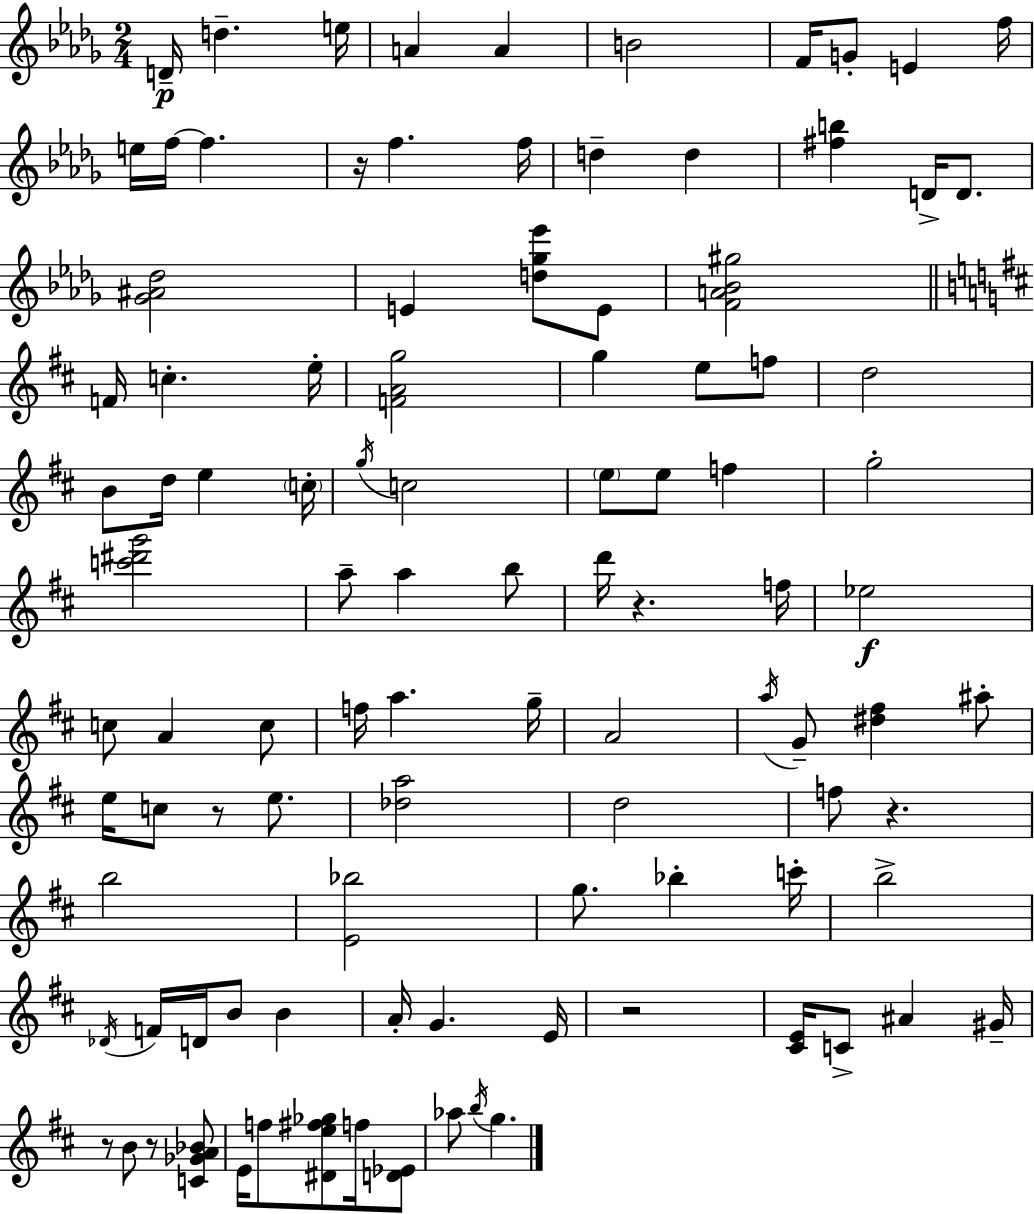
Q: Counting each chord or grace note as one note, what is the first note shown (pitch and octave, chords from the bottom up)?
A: D4